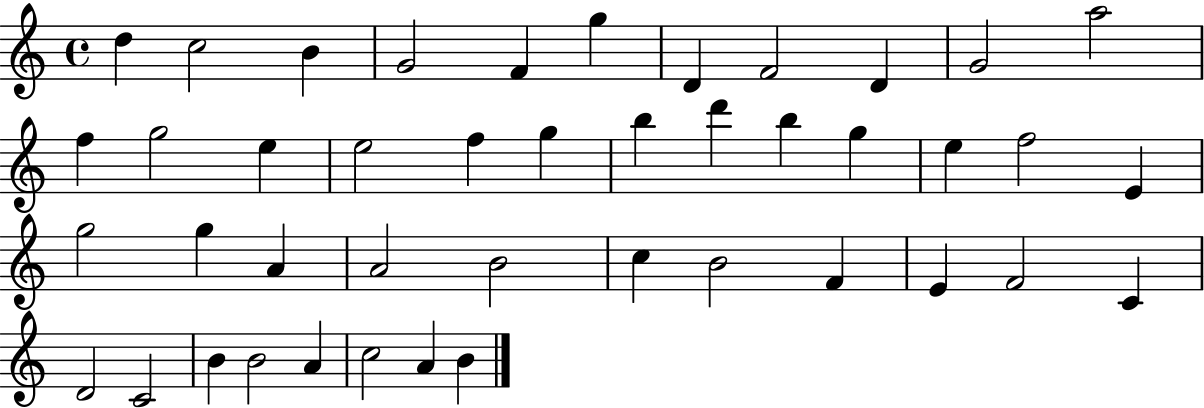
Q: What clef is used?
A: treble